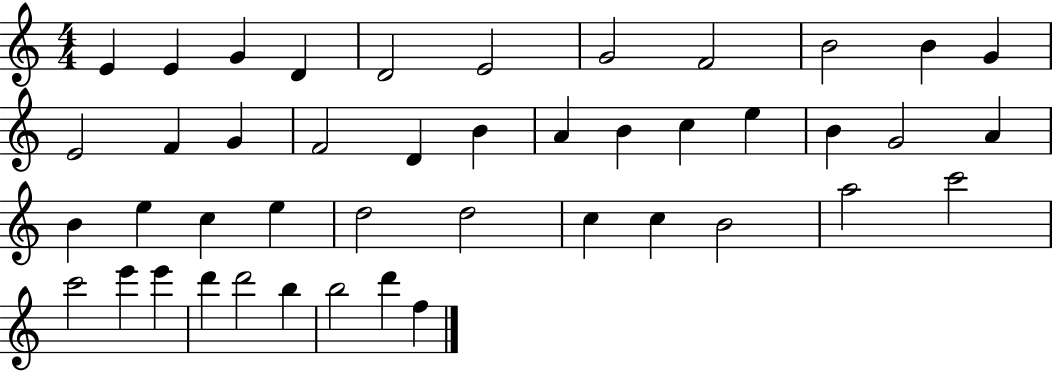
E4/q E4/q G4/q D4/q D4/h E4/h G4/h F4/h B4/h B4/q G4/q E4/h F4/q G4/q F4/h D4/q B4/q A4/q B4/q C5/q E5/q B4/q G4/h A4/q B4/q E5/q C5/q E5/q D5/h D5/h C5/q C5/q B4/h A5/h C6/h C6/h E6/q E6/q D6/q D6/h B5/q B5/h D6/q F5/q